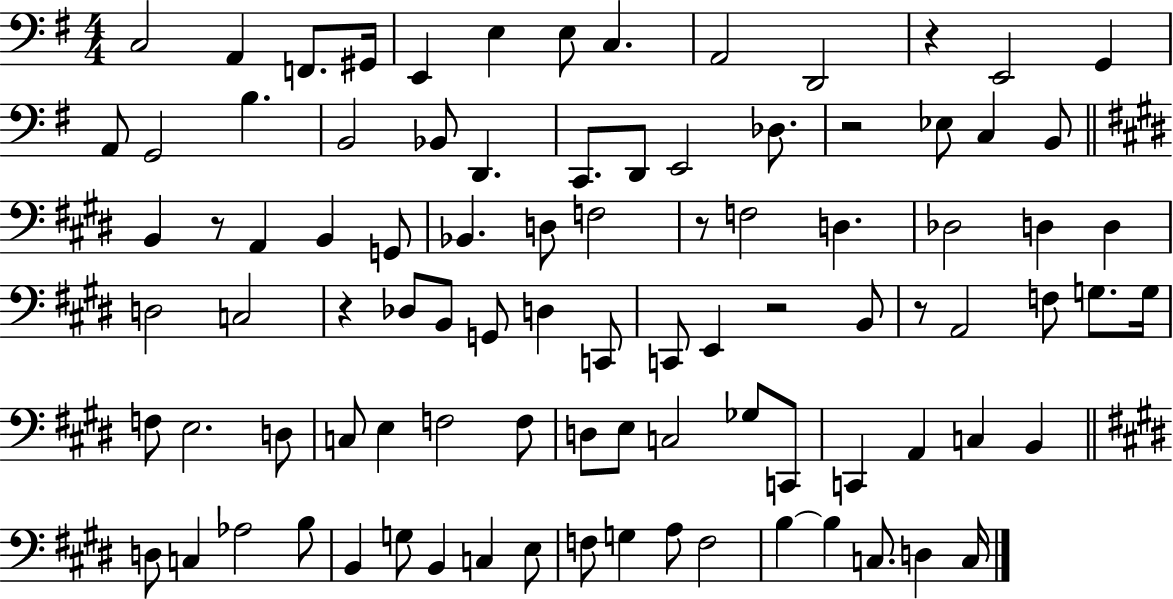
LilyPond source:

{
  \clef bass
  \numericTimeSignature
  \time 4/4
  \key g \major
  c2 a,4 f,8. gis,16 | e,4 e4 e8 c4. | a,2 d,2 | r4 e,2 g,4 | \break a,8 g,2 b4. | b,2 bes,8 d,4. | c,8. d,8 e,2 des8. | r2 ees8 c4 b,8 | \break \bar "||" \break \key e \major b,4 r8 a,4 b,4 g,8 | bes,4. d8 f2 | r8 f2 d4. | des2 d4 d4 | \break d2 c2 | r4 des8 b,8 g,8 d4 c,8 | c,8 e,4 r2 b,8 | r8 a,2 f8 g8. g16 | \break f8 e2. d8 | c8 e4 f2 f8 | d8 e8 c2 ges8 c,8 | c,4 a,4 c4 b,4 | \break \bar "||" \break \key e \major d8 c4 aes2 b8 | b,4 g8 b,4 c4 e8 | f8 g4 a8 f2 | b4~ b4 c8. d4 c16 | \break \bar "|."
}